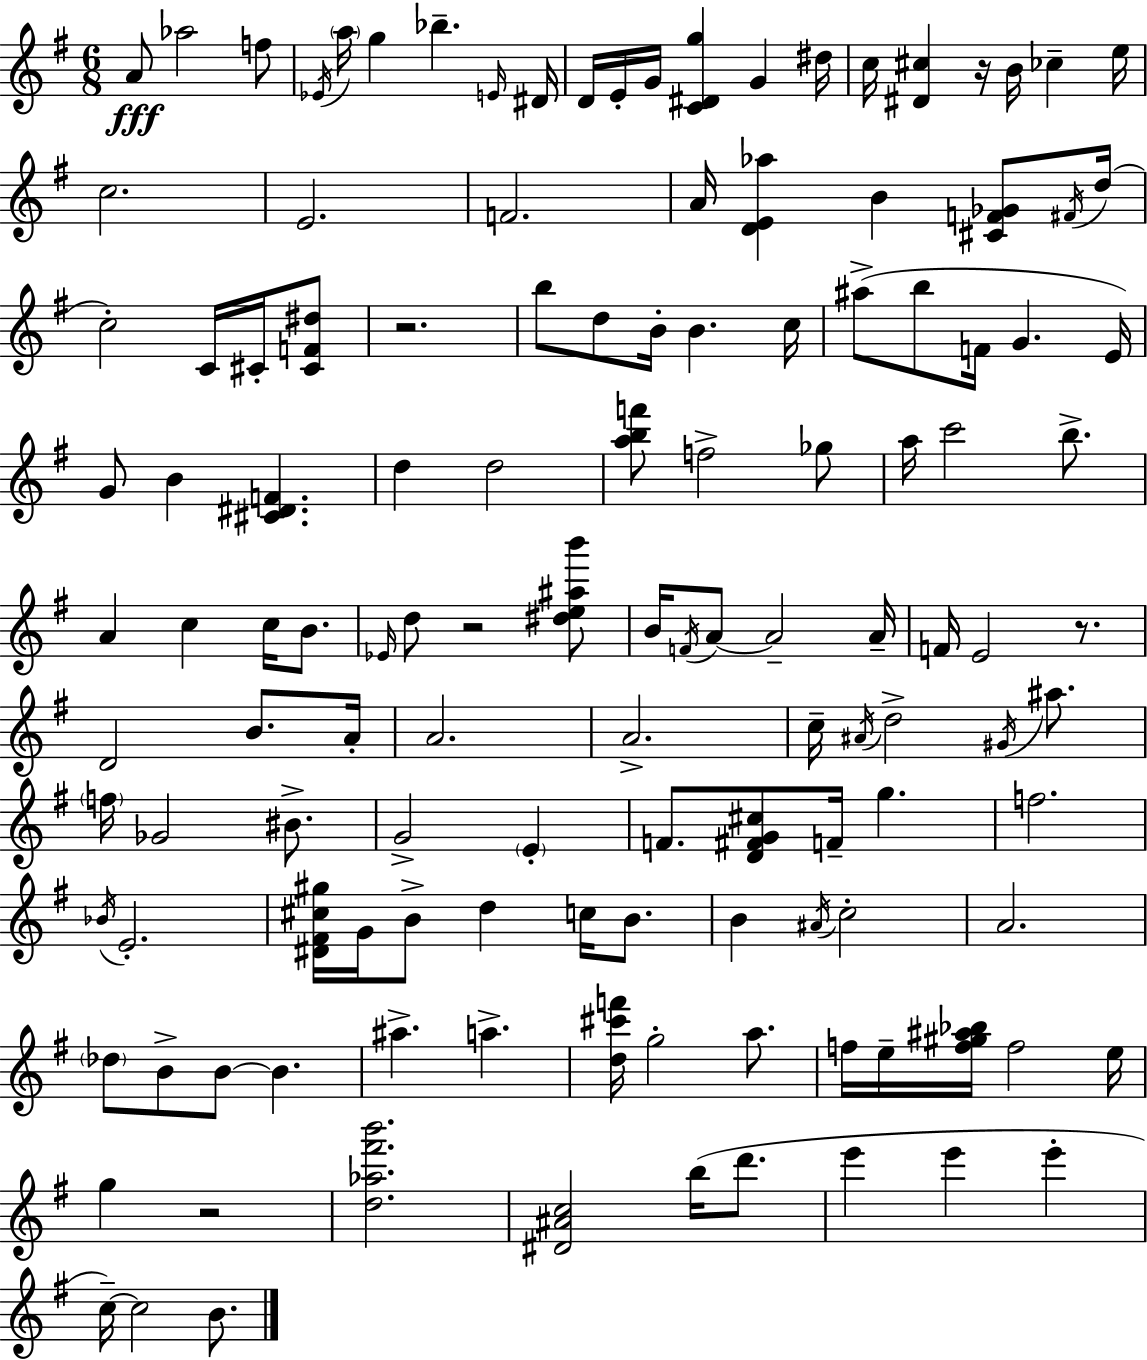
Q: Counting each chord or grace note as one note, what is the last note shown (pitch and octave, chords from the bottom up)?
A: B4